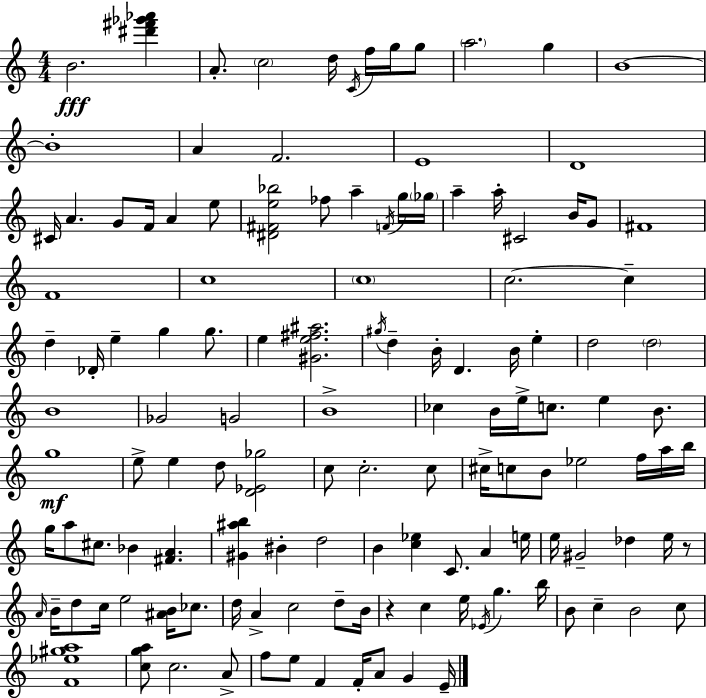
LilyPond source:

{
  \clef treble
  \numericTimeSignature
  \time 4/4
  \key a \minor
  b'2.\fff <dis''' fis''' ges''' aes'''>4 | a'8.-. \parenthesize c''2 d''16 \acciaccatura { c'16 } f''16 g''16 g''8 | \parenthesize a''2. g''4 | b'1~ | \break b'1-. | a'4 f'2. | e'1 | d'1 | \break cis'16 a'4. g'8 f'16 a'4 e''8 | <dis' fis' e'' bes''>2 fes''8 a''4-- \acciaccatura { f'16 } g''16 \parenthesize ges''16 | a''4-- a''16-. cis'2 b'16 g'8 | fis'1 | \break f'1 | c''1 | \parenthesize c''1 | c''2.~ c''4-- | \break d''4-- des'16-. e''4-- g''4 g''8. | e''4 <gis' e'' fis'' ais''>2. | \acciaccatura { gis''16 } d''4-- b'16-. d'4. b'16 e''4-. | d''2 \parenthesize d''2 | \break b'1 | ges'2 g'2 | b'1-> | ces''4 b'16 e''16-> c''8. e''4 b'8. | \break g''1\mf | e''8-> e''4 d''8 <d' ees' ges''>2 | c''8 c''2.-. c''8 | cis''16-> c''8 b'8 ees''2 f''16 a''16 b''16 | \break g''16 a''8 cis''8. bes'4 <fis' a'>4. | <gis' ais'' b''>4 bis'4-. d''2 | b'4 <c'' ees''>4 c'8. a'4 e''16 | e''16 gis'2-- des''4 e''16 r8 | \break \grace { a'16 } b'16-- d''8 c''16 e''2 <ais' b'>16 ces''8. | d''16 a'4-> c''2 d''8-- b'16 | r4 c''4 e''16 \acciaccatura { ees'16 } g''4. b''16 | b'8 c''4-- b'2 c''8 | \break <f' ees'' gis'' a''>1 | <c'' g'' a''>8 c''2. a'8-> | f''8 e''8 f'4 f'16-. a'8 g'4 e'16-- | \bar "|."
}